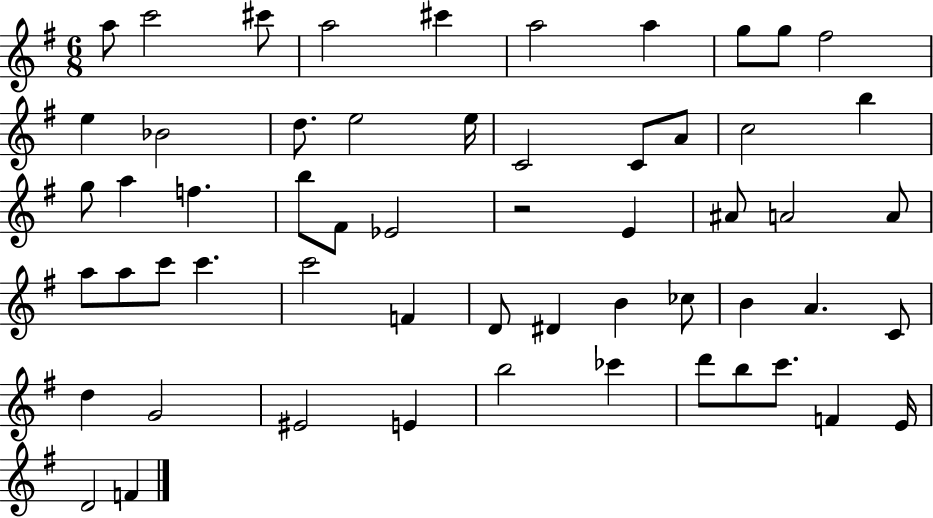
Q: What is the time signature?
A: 6/8